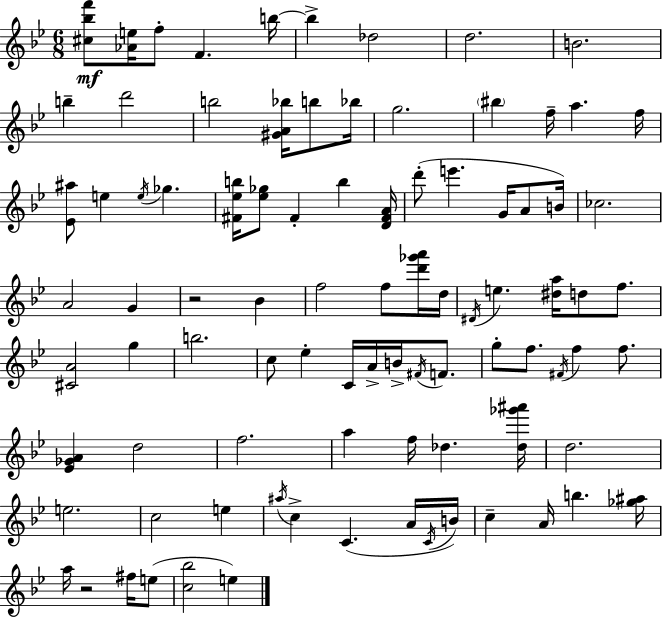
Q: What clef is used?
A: treble